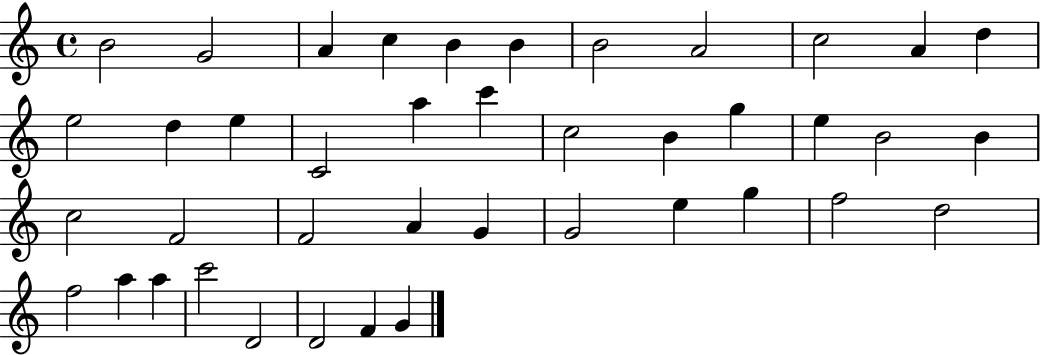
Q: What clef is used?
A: treble